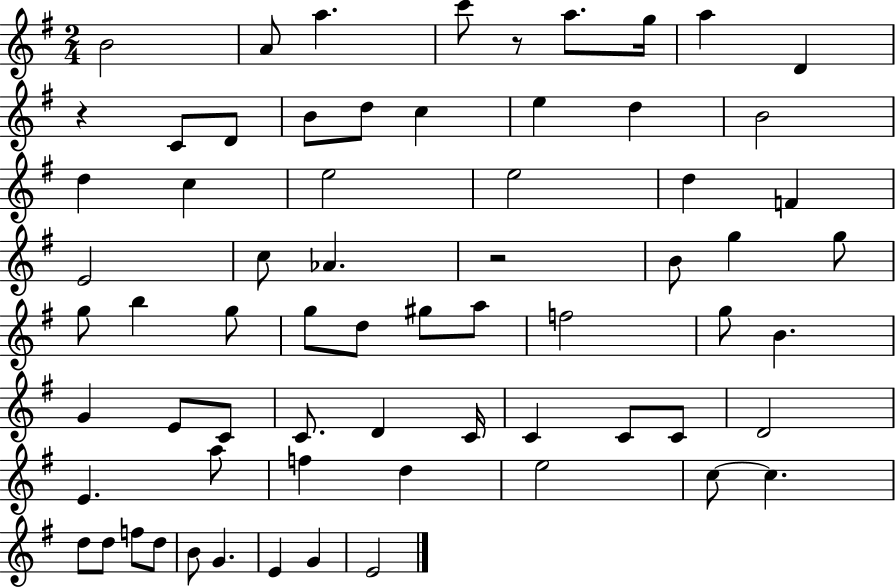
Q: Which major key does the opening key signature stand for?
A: G major